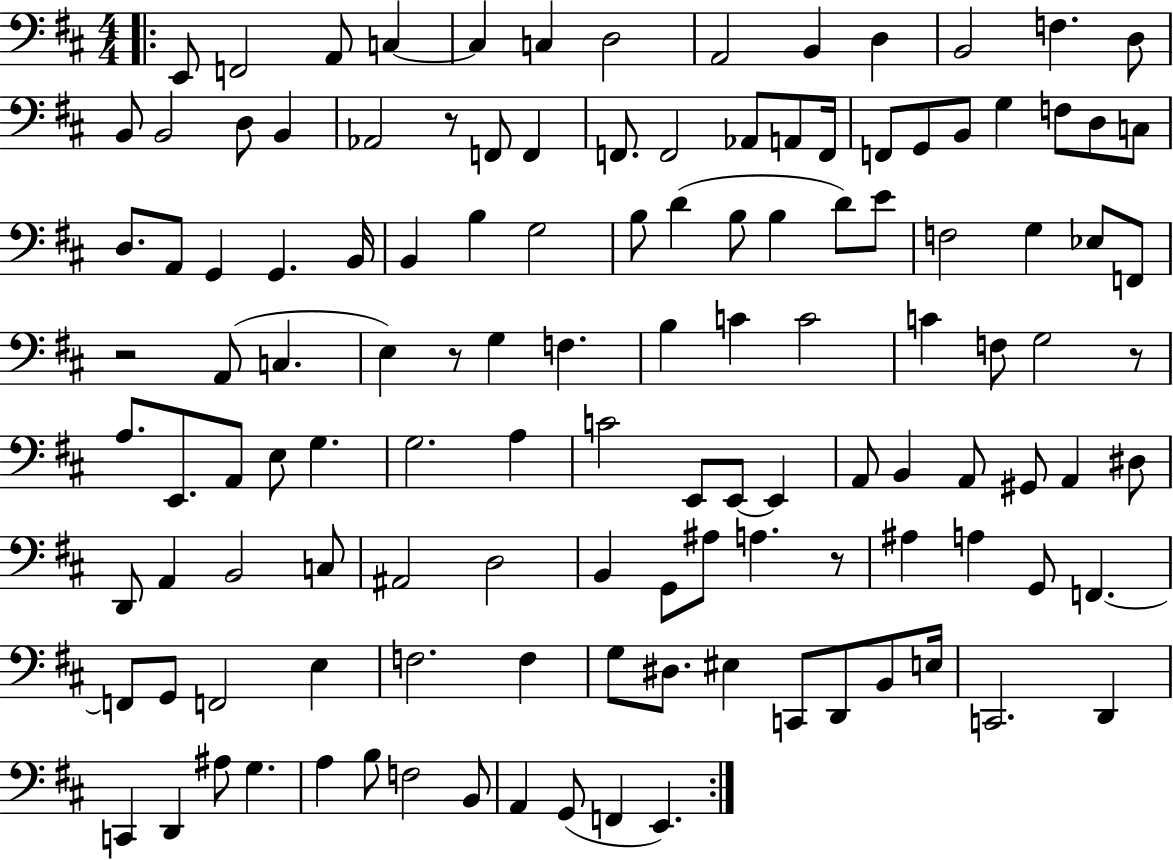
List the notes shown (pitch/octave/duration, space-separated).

E2/e F2/h A2/e C3/q C3/q C3/q D3/h A2/h B2/q D3/q B2/h F3/q. D3/e B2/e B2/h D3/e B2/q Ab2/h R/e F2/e F2/q F2/e. F2/h Ab2/e A2/e F2/s F2/e G2/e B2/e G3/q F3/e D3/e C3/e D3/e. A2/e G2/q G2/q. B2/s B2/q B3/q G3/h B3/e D4/q B3/e B3/q D4/e E4/e F3/h G3/q Eb3/e F2/e R/h A2/e C3/q. E3/q R/e G3/q F3/q. B3/q C4/q C4/h C4/q F3/e G3/h R/e A3/e. E2/e. A2/e E3/e G3/q. G3/h. A3/q C4/h E2/e E2/e E2/q A2/e B2/q A2/e G#2/e A2/q D#3/e D2/e A2/q B2/h C3/e A#2/h D3/h B2/q G2/e A#3/e A3/q. R/e A#3/q A3/q G2/e F2/q. F2/e G2/e F2/h E3/q F3/h. F3/q G3/e D#3/e. E#3/q C2/e D2/e B2/e E3/s C2/h. D2/q C2/q D2/q A#3/e G3/q. A3/q B3/e F3/h B2/e A2/q G2/e F2/q E2/q.